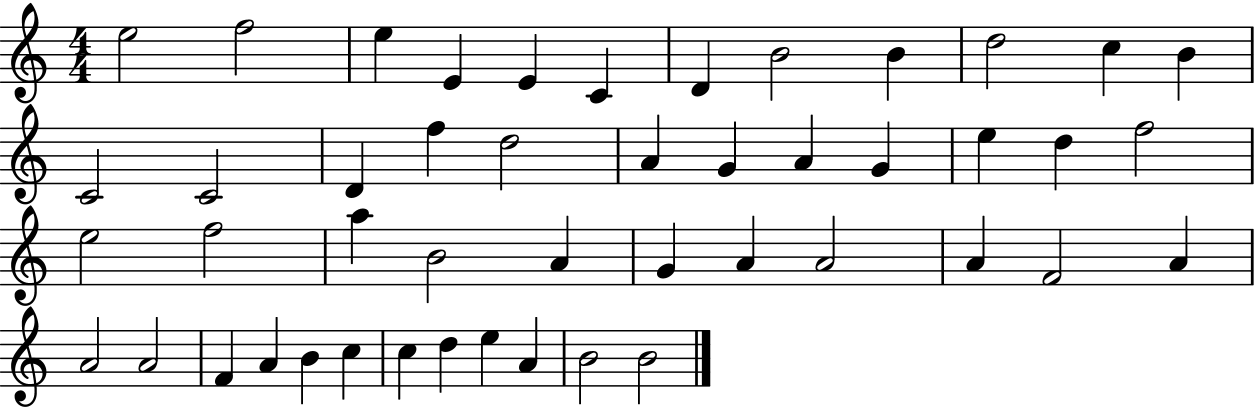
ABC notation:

X:1
T:
M:4/4
L:1/8
K:C
e4 f4 | e2 E2 E2 C2 | D2 B4 B2 | d4 c2 B2 |
C4 C4 | D2 f2 d4 | A2 G2 A2 G2 | e2 d2 f4 |
e4 f4 | a2 B4 A2 | G2 A2 A4 | A2 F4 A2 |
A4 A4 | F2 A2 B2 c2 | c2 d2 e2 A2 | B4 B4 |]